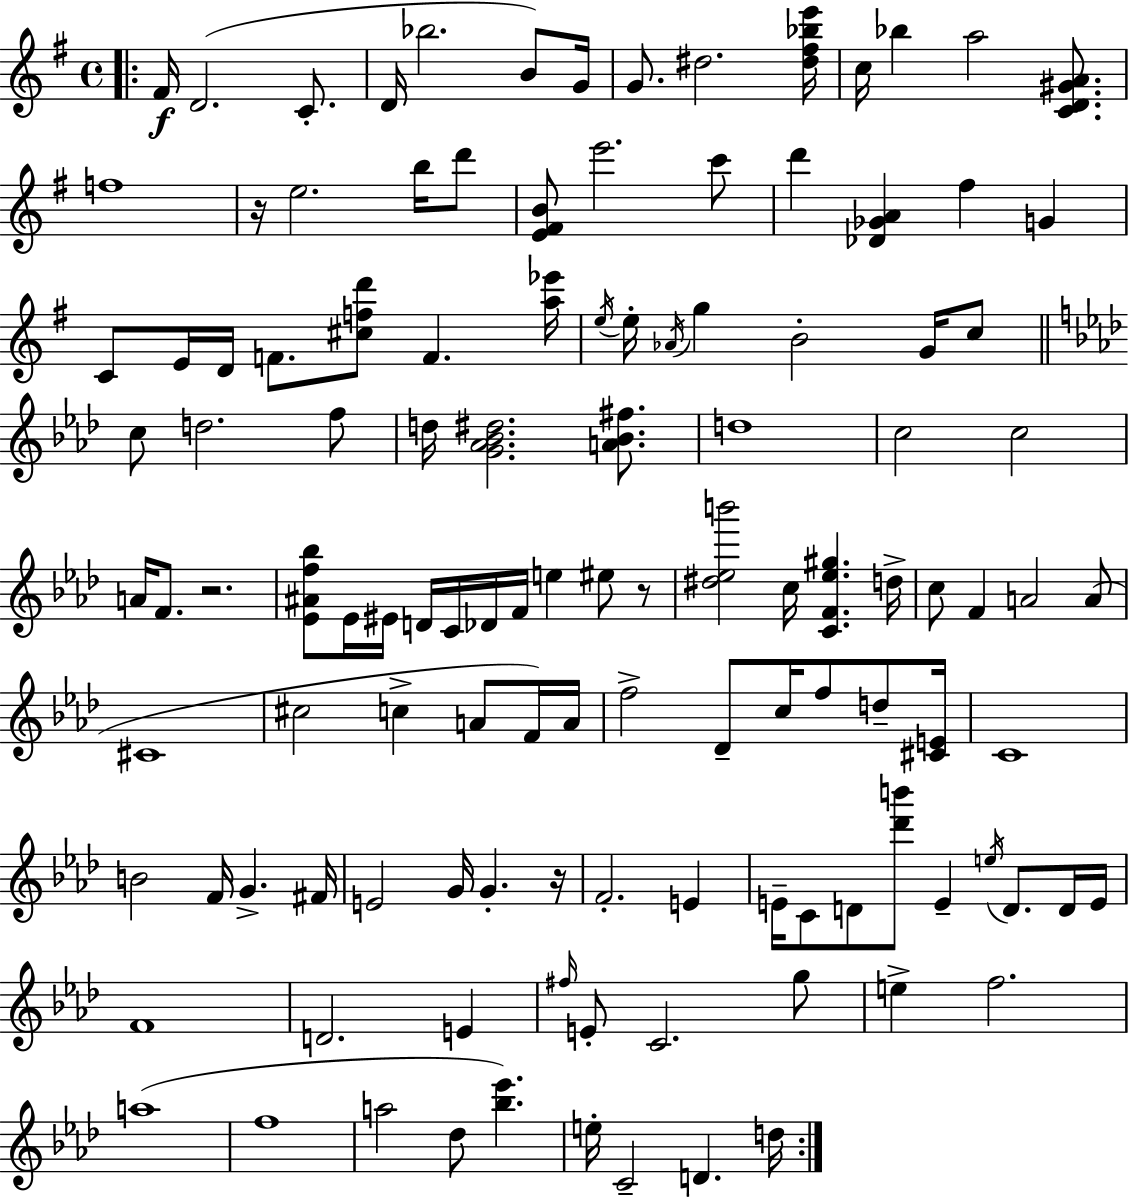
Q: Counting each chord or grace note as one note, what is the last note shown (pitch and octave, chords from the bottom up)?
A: D5